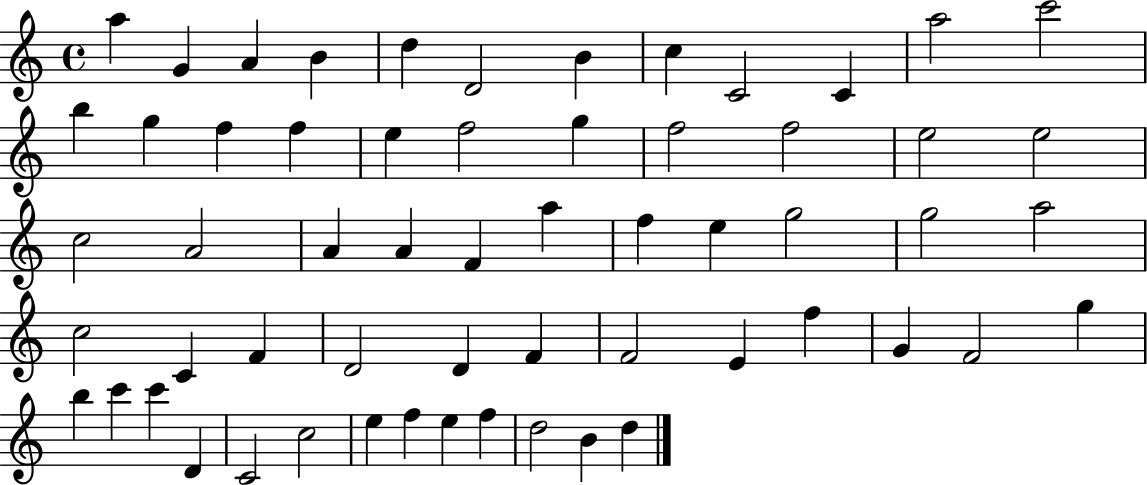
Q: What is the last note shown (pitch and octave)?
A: D5